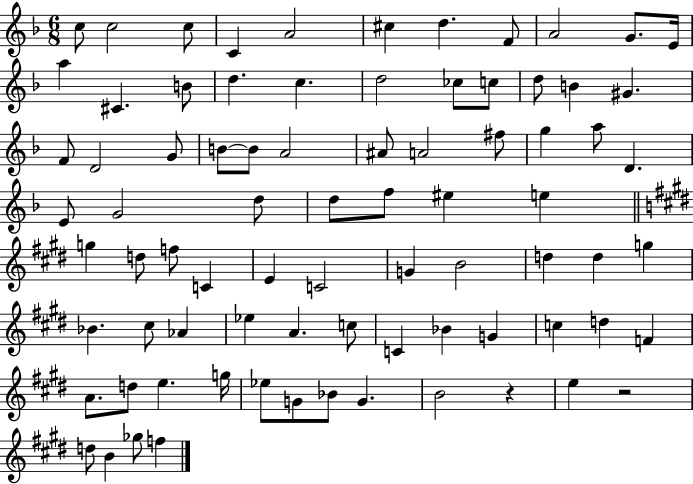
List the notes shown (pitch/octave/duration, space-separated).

C5/e C5/h C5/e C4/q A4/h C#5/q D5/q. F4/e A4/h G4/e. E4/s A5/q C#4/q. B4/e D5/q. C5/q. D5/h Cb5/e C5/e D5/e B4/q G#4/q. F4/e D4/h G4/e B4/e B4/e A4/h A#4/e A4/h F#5/e G5/q A5/e D4/q. E4/e G4/h D5/e D5/e F5/e E#5/q E5/q G5/q D5/e F5/e C4/q E4/q C4/h G4/q B4/h D5/q D5/q G5/q Bb4/q. C#5/e Ab4/q Eb5/q A4/q. C5/e C4/q Bb4/q G4/q C5/q D5/q F4/q A4/e. D5/e E5/q. G5/s Eb5/e G4/e Bb4/e G4/q. B4/h R/q E5/q R/h D5/e B4/q Gb5/e F5/q